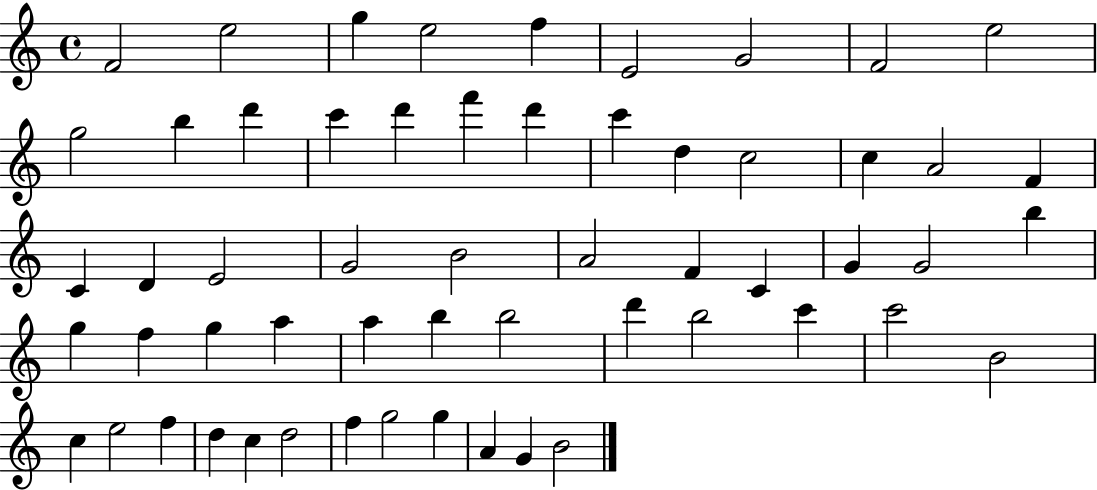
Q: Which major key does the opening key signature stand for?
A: C major